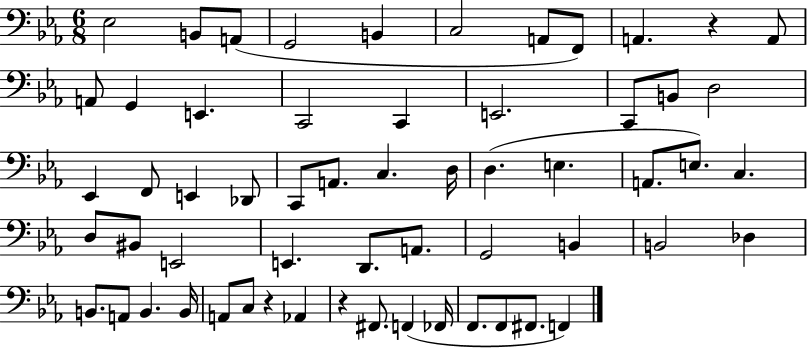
X:1
T:
M:6/8
L:1/8
K:Eb clef=bass
E,4 =B,, (=A,, | G,,4 =B,,2 | C,4 =A,, F,,) | =A,,3 z2 =A,, |
=A,, G,,2 =E,,3 | C,,4 C,,2 | =E,,6 | C,, =B,, D,4 |
E,,2 F,, =E,,2 _D,, | C,, =A,,3/2 C,3 D,/2 | (D,3 =E,3 | =A,,3/2 =E,3/2) C,3 |
D, ^B,, =E,,4 | =E,,3 D,,3/2 =A,,3/2 | G,,4 =B,,2 | =B,,4 _D,2 |
=B,,3/2 =A,, =B,,3 =B,,/2 | =A,, C, z2 _A,,2 | z2 ^F,,3/2 (=F,,2 _F,,/2 | F,,3/2 F,, ^F,,3/2 =F,,2) |]